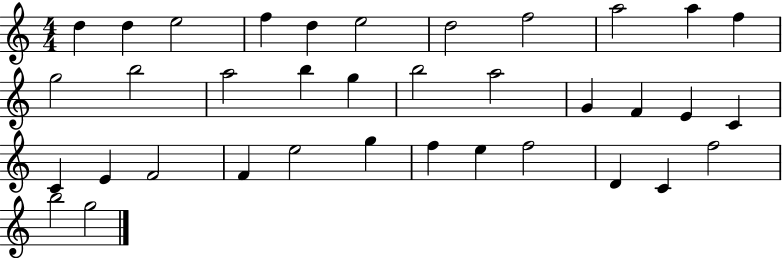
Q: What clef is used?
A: treble